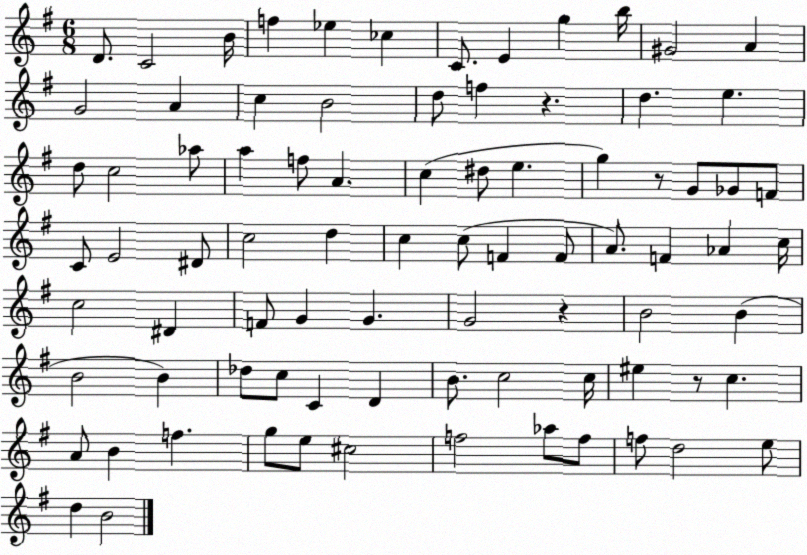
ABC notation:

X:1
T:
M:6/8
L:1/8
K:G
D3/2 C4 B/2 | =f2 _e2 _c2 | C3/2 E2 g2 b/2 | ^G4 A2 |
G4 A2 | c2 B4 | d =f2 z3 | d3 e3 |
d c4 _a | a2 =f A3 | (c2 ^d e3 | g2) z G _G =F |
C E4 ^D | c4 d2 | c2 (c =F2 =F | A3/2) =F2 _A2 c/2 |
c4 ^D2 | =F G2 G3 | G4 z2 | B4 (B2 |
B4 B2) | _d c C2 =D2 | B3/2 c4 c/2 | ^e2 z c3 |
A B2 =f3 | g e ^c4 | =f4 _a =f | =f d4 e |
d2 B4 |]